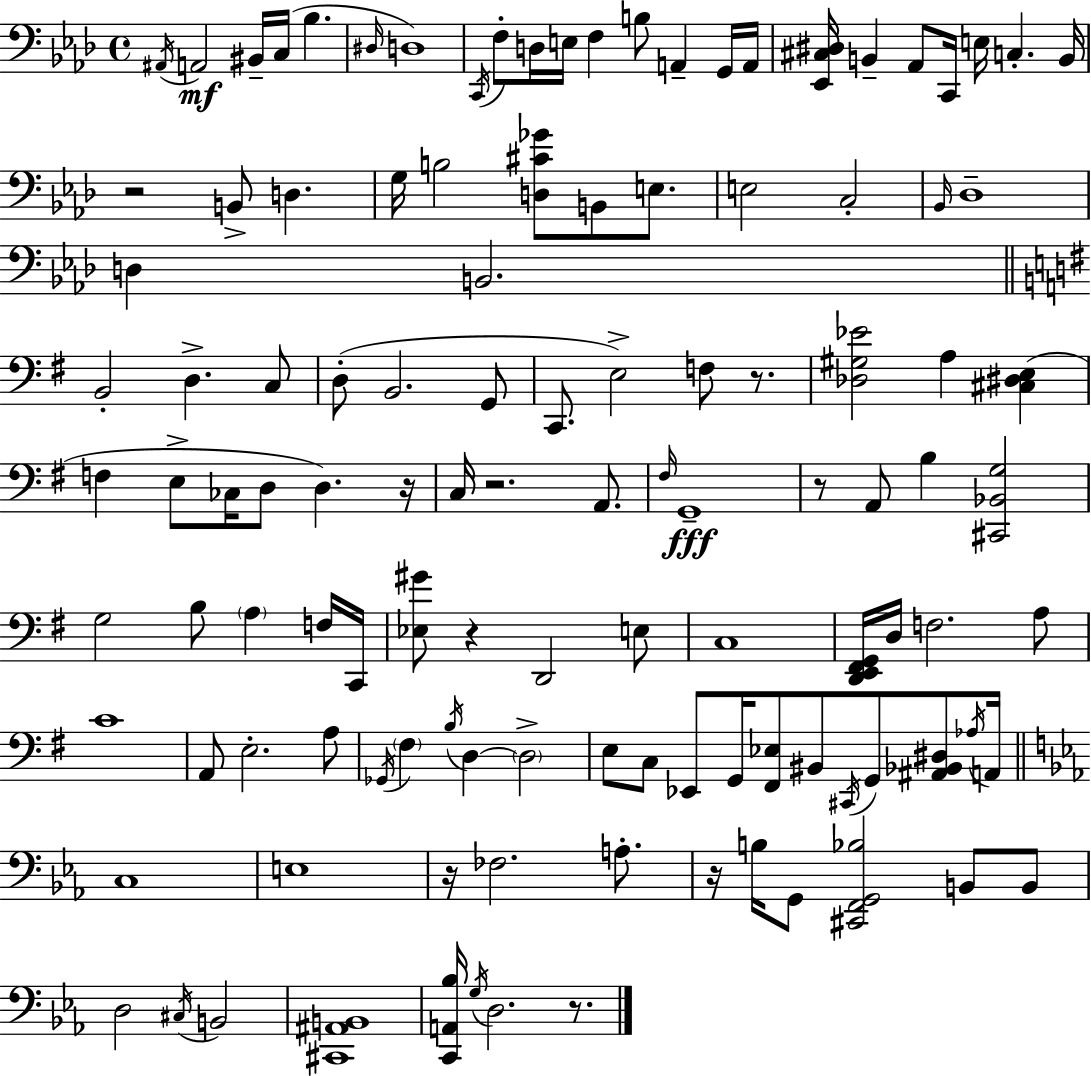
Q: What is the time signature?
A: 4/4